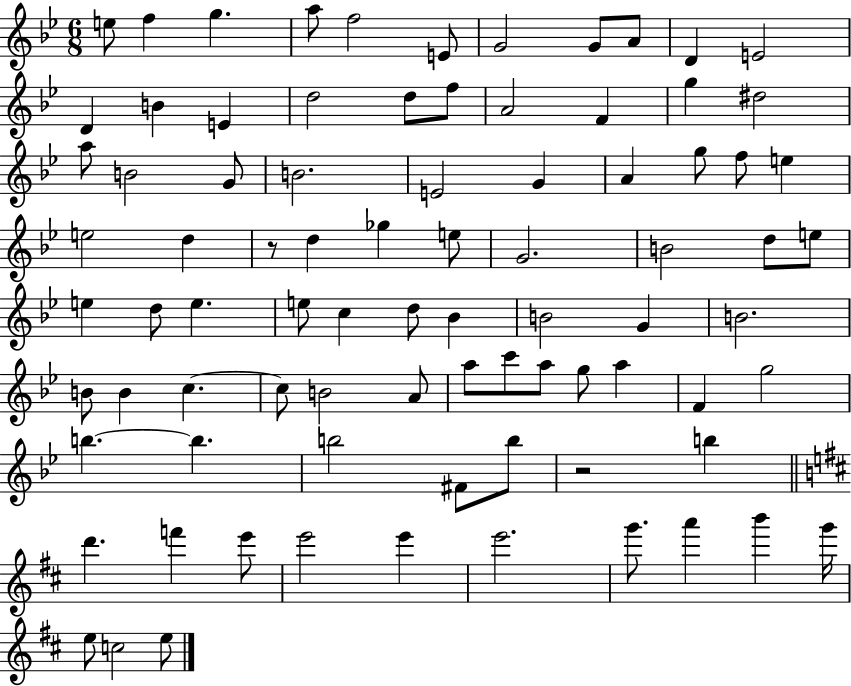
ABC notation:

X:1
T:
M:6/8
L:1/8
K:Bb
=e f2 g3 | a f4 =E | G4 G A | D2 =E4 |
D2 =B2 =E2 | d4 d f | A4 F2 | g2 ^d4 |
a =B4 G | =B6 | =E4 G2 | A2 g f =e2 |
=e4 d2 | z d2 _g2 =e | G6 | =B4 d =e |
=e2 d =e3 | =e c2 d B2 | =B4 G2 | =B6 |
=B =B2 c3- | c =B4 A | a c' a g a2 | F2 g4 |
=b3- =b3 | =b4 ^F =b | z4 =b2 ||
K:D
d'3 =f'2 e' | e'4 e'2 | e'6 | g'3/2 a'2 b'2 g'/2 |
e =c4 e |]